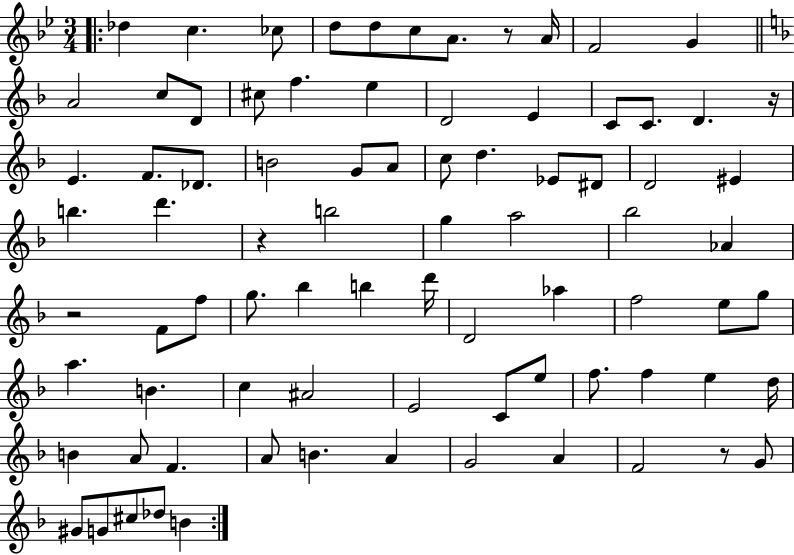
X:1
T:
M:3/4
L:1/8
K:Bb
|: _d2 c3 _c | d d c A3/2 z A/2 | F4 G2 ||
K:Dm
A4 c D | ^c f3 e2 | D4 E2 | C C3/2 D3 z/2 |
E3 F3/2 _D3/2 | =B4 G A | c d3 _E ^D | D4 ^E2 |
=b3 d'3 | z2 =b4 | g2 a4 | b4 _A2 |
z4 F f | g3/2 b2 =b2 d'/2 | D4 _a2 | f4 e g |
a3 =B3 | c2 ^A4 | E4 C e | f3/2 f2 e2 d/2 |
=B2 A F3 | A =B3 A2 | G4 A2 | F4 z G |
^G =G ^c _d =B2 :|